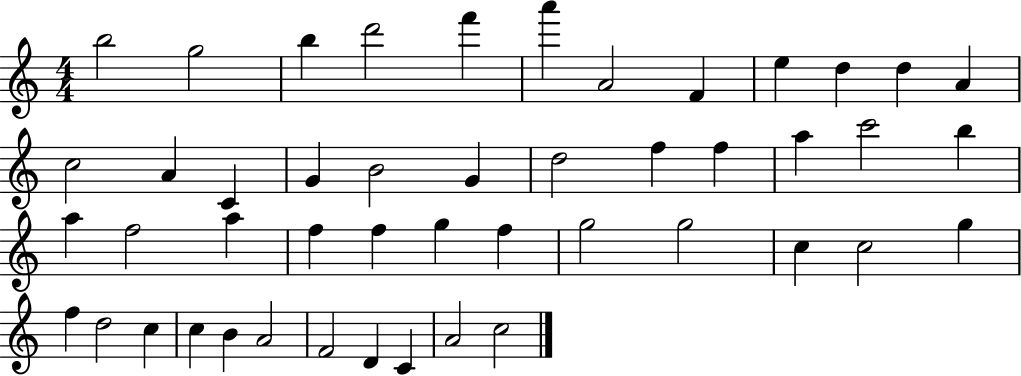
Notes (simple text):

B5/h G5/h B5/q D6/h F6/q A6/q A4/h F4/q E5/q D5/q D5/q A4/q C5/h A4/q C4/q G4/q B4/h G4/q D5/h F5/q F5/q A5/q C6/h B5/q A5/q F5/h A5/q F5/q F5/q G5/q F5/q G5/h G5/h C5/q C5/h G5/q F5/q D5/h C5/q C5/q B4/q A4/h F4/h D4/q C4/q A4/h C5/h